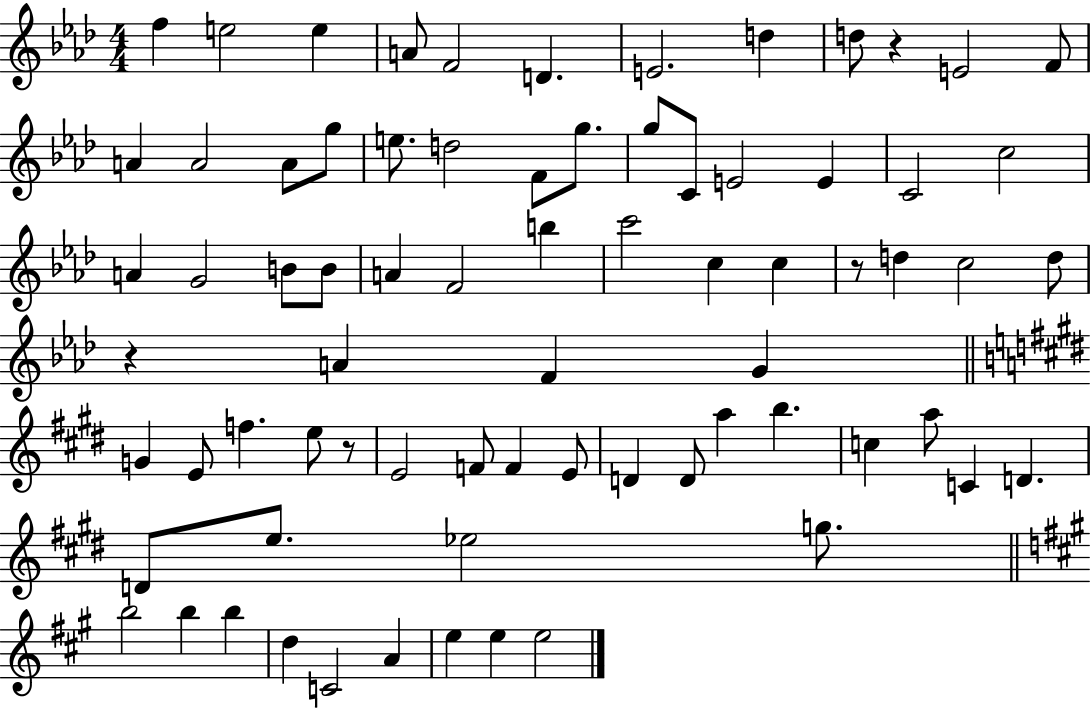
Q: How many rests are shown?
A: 4